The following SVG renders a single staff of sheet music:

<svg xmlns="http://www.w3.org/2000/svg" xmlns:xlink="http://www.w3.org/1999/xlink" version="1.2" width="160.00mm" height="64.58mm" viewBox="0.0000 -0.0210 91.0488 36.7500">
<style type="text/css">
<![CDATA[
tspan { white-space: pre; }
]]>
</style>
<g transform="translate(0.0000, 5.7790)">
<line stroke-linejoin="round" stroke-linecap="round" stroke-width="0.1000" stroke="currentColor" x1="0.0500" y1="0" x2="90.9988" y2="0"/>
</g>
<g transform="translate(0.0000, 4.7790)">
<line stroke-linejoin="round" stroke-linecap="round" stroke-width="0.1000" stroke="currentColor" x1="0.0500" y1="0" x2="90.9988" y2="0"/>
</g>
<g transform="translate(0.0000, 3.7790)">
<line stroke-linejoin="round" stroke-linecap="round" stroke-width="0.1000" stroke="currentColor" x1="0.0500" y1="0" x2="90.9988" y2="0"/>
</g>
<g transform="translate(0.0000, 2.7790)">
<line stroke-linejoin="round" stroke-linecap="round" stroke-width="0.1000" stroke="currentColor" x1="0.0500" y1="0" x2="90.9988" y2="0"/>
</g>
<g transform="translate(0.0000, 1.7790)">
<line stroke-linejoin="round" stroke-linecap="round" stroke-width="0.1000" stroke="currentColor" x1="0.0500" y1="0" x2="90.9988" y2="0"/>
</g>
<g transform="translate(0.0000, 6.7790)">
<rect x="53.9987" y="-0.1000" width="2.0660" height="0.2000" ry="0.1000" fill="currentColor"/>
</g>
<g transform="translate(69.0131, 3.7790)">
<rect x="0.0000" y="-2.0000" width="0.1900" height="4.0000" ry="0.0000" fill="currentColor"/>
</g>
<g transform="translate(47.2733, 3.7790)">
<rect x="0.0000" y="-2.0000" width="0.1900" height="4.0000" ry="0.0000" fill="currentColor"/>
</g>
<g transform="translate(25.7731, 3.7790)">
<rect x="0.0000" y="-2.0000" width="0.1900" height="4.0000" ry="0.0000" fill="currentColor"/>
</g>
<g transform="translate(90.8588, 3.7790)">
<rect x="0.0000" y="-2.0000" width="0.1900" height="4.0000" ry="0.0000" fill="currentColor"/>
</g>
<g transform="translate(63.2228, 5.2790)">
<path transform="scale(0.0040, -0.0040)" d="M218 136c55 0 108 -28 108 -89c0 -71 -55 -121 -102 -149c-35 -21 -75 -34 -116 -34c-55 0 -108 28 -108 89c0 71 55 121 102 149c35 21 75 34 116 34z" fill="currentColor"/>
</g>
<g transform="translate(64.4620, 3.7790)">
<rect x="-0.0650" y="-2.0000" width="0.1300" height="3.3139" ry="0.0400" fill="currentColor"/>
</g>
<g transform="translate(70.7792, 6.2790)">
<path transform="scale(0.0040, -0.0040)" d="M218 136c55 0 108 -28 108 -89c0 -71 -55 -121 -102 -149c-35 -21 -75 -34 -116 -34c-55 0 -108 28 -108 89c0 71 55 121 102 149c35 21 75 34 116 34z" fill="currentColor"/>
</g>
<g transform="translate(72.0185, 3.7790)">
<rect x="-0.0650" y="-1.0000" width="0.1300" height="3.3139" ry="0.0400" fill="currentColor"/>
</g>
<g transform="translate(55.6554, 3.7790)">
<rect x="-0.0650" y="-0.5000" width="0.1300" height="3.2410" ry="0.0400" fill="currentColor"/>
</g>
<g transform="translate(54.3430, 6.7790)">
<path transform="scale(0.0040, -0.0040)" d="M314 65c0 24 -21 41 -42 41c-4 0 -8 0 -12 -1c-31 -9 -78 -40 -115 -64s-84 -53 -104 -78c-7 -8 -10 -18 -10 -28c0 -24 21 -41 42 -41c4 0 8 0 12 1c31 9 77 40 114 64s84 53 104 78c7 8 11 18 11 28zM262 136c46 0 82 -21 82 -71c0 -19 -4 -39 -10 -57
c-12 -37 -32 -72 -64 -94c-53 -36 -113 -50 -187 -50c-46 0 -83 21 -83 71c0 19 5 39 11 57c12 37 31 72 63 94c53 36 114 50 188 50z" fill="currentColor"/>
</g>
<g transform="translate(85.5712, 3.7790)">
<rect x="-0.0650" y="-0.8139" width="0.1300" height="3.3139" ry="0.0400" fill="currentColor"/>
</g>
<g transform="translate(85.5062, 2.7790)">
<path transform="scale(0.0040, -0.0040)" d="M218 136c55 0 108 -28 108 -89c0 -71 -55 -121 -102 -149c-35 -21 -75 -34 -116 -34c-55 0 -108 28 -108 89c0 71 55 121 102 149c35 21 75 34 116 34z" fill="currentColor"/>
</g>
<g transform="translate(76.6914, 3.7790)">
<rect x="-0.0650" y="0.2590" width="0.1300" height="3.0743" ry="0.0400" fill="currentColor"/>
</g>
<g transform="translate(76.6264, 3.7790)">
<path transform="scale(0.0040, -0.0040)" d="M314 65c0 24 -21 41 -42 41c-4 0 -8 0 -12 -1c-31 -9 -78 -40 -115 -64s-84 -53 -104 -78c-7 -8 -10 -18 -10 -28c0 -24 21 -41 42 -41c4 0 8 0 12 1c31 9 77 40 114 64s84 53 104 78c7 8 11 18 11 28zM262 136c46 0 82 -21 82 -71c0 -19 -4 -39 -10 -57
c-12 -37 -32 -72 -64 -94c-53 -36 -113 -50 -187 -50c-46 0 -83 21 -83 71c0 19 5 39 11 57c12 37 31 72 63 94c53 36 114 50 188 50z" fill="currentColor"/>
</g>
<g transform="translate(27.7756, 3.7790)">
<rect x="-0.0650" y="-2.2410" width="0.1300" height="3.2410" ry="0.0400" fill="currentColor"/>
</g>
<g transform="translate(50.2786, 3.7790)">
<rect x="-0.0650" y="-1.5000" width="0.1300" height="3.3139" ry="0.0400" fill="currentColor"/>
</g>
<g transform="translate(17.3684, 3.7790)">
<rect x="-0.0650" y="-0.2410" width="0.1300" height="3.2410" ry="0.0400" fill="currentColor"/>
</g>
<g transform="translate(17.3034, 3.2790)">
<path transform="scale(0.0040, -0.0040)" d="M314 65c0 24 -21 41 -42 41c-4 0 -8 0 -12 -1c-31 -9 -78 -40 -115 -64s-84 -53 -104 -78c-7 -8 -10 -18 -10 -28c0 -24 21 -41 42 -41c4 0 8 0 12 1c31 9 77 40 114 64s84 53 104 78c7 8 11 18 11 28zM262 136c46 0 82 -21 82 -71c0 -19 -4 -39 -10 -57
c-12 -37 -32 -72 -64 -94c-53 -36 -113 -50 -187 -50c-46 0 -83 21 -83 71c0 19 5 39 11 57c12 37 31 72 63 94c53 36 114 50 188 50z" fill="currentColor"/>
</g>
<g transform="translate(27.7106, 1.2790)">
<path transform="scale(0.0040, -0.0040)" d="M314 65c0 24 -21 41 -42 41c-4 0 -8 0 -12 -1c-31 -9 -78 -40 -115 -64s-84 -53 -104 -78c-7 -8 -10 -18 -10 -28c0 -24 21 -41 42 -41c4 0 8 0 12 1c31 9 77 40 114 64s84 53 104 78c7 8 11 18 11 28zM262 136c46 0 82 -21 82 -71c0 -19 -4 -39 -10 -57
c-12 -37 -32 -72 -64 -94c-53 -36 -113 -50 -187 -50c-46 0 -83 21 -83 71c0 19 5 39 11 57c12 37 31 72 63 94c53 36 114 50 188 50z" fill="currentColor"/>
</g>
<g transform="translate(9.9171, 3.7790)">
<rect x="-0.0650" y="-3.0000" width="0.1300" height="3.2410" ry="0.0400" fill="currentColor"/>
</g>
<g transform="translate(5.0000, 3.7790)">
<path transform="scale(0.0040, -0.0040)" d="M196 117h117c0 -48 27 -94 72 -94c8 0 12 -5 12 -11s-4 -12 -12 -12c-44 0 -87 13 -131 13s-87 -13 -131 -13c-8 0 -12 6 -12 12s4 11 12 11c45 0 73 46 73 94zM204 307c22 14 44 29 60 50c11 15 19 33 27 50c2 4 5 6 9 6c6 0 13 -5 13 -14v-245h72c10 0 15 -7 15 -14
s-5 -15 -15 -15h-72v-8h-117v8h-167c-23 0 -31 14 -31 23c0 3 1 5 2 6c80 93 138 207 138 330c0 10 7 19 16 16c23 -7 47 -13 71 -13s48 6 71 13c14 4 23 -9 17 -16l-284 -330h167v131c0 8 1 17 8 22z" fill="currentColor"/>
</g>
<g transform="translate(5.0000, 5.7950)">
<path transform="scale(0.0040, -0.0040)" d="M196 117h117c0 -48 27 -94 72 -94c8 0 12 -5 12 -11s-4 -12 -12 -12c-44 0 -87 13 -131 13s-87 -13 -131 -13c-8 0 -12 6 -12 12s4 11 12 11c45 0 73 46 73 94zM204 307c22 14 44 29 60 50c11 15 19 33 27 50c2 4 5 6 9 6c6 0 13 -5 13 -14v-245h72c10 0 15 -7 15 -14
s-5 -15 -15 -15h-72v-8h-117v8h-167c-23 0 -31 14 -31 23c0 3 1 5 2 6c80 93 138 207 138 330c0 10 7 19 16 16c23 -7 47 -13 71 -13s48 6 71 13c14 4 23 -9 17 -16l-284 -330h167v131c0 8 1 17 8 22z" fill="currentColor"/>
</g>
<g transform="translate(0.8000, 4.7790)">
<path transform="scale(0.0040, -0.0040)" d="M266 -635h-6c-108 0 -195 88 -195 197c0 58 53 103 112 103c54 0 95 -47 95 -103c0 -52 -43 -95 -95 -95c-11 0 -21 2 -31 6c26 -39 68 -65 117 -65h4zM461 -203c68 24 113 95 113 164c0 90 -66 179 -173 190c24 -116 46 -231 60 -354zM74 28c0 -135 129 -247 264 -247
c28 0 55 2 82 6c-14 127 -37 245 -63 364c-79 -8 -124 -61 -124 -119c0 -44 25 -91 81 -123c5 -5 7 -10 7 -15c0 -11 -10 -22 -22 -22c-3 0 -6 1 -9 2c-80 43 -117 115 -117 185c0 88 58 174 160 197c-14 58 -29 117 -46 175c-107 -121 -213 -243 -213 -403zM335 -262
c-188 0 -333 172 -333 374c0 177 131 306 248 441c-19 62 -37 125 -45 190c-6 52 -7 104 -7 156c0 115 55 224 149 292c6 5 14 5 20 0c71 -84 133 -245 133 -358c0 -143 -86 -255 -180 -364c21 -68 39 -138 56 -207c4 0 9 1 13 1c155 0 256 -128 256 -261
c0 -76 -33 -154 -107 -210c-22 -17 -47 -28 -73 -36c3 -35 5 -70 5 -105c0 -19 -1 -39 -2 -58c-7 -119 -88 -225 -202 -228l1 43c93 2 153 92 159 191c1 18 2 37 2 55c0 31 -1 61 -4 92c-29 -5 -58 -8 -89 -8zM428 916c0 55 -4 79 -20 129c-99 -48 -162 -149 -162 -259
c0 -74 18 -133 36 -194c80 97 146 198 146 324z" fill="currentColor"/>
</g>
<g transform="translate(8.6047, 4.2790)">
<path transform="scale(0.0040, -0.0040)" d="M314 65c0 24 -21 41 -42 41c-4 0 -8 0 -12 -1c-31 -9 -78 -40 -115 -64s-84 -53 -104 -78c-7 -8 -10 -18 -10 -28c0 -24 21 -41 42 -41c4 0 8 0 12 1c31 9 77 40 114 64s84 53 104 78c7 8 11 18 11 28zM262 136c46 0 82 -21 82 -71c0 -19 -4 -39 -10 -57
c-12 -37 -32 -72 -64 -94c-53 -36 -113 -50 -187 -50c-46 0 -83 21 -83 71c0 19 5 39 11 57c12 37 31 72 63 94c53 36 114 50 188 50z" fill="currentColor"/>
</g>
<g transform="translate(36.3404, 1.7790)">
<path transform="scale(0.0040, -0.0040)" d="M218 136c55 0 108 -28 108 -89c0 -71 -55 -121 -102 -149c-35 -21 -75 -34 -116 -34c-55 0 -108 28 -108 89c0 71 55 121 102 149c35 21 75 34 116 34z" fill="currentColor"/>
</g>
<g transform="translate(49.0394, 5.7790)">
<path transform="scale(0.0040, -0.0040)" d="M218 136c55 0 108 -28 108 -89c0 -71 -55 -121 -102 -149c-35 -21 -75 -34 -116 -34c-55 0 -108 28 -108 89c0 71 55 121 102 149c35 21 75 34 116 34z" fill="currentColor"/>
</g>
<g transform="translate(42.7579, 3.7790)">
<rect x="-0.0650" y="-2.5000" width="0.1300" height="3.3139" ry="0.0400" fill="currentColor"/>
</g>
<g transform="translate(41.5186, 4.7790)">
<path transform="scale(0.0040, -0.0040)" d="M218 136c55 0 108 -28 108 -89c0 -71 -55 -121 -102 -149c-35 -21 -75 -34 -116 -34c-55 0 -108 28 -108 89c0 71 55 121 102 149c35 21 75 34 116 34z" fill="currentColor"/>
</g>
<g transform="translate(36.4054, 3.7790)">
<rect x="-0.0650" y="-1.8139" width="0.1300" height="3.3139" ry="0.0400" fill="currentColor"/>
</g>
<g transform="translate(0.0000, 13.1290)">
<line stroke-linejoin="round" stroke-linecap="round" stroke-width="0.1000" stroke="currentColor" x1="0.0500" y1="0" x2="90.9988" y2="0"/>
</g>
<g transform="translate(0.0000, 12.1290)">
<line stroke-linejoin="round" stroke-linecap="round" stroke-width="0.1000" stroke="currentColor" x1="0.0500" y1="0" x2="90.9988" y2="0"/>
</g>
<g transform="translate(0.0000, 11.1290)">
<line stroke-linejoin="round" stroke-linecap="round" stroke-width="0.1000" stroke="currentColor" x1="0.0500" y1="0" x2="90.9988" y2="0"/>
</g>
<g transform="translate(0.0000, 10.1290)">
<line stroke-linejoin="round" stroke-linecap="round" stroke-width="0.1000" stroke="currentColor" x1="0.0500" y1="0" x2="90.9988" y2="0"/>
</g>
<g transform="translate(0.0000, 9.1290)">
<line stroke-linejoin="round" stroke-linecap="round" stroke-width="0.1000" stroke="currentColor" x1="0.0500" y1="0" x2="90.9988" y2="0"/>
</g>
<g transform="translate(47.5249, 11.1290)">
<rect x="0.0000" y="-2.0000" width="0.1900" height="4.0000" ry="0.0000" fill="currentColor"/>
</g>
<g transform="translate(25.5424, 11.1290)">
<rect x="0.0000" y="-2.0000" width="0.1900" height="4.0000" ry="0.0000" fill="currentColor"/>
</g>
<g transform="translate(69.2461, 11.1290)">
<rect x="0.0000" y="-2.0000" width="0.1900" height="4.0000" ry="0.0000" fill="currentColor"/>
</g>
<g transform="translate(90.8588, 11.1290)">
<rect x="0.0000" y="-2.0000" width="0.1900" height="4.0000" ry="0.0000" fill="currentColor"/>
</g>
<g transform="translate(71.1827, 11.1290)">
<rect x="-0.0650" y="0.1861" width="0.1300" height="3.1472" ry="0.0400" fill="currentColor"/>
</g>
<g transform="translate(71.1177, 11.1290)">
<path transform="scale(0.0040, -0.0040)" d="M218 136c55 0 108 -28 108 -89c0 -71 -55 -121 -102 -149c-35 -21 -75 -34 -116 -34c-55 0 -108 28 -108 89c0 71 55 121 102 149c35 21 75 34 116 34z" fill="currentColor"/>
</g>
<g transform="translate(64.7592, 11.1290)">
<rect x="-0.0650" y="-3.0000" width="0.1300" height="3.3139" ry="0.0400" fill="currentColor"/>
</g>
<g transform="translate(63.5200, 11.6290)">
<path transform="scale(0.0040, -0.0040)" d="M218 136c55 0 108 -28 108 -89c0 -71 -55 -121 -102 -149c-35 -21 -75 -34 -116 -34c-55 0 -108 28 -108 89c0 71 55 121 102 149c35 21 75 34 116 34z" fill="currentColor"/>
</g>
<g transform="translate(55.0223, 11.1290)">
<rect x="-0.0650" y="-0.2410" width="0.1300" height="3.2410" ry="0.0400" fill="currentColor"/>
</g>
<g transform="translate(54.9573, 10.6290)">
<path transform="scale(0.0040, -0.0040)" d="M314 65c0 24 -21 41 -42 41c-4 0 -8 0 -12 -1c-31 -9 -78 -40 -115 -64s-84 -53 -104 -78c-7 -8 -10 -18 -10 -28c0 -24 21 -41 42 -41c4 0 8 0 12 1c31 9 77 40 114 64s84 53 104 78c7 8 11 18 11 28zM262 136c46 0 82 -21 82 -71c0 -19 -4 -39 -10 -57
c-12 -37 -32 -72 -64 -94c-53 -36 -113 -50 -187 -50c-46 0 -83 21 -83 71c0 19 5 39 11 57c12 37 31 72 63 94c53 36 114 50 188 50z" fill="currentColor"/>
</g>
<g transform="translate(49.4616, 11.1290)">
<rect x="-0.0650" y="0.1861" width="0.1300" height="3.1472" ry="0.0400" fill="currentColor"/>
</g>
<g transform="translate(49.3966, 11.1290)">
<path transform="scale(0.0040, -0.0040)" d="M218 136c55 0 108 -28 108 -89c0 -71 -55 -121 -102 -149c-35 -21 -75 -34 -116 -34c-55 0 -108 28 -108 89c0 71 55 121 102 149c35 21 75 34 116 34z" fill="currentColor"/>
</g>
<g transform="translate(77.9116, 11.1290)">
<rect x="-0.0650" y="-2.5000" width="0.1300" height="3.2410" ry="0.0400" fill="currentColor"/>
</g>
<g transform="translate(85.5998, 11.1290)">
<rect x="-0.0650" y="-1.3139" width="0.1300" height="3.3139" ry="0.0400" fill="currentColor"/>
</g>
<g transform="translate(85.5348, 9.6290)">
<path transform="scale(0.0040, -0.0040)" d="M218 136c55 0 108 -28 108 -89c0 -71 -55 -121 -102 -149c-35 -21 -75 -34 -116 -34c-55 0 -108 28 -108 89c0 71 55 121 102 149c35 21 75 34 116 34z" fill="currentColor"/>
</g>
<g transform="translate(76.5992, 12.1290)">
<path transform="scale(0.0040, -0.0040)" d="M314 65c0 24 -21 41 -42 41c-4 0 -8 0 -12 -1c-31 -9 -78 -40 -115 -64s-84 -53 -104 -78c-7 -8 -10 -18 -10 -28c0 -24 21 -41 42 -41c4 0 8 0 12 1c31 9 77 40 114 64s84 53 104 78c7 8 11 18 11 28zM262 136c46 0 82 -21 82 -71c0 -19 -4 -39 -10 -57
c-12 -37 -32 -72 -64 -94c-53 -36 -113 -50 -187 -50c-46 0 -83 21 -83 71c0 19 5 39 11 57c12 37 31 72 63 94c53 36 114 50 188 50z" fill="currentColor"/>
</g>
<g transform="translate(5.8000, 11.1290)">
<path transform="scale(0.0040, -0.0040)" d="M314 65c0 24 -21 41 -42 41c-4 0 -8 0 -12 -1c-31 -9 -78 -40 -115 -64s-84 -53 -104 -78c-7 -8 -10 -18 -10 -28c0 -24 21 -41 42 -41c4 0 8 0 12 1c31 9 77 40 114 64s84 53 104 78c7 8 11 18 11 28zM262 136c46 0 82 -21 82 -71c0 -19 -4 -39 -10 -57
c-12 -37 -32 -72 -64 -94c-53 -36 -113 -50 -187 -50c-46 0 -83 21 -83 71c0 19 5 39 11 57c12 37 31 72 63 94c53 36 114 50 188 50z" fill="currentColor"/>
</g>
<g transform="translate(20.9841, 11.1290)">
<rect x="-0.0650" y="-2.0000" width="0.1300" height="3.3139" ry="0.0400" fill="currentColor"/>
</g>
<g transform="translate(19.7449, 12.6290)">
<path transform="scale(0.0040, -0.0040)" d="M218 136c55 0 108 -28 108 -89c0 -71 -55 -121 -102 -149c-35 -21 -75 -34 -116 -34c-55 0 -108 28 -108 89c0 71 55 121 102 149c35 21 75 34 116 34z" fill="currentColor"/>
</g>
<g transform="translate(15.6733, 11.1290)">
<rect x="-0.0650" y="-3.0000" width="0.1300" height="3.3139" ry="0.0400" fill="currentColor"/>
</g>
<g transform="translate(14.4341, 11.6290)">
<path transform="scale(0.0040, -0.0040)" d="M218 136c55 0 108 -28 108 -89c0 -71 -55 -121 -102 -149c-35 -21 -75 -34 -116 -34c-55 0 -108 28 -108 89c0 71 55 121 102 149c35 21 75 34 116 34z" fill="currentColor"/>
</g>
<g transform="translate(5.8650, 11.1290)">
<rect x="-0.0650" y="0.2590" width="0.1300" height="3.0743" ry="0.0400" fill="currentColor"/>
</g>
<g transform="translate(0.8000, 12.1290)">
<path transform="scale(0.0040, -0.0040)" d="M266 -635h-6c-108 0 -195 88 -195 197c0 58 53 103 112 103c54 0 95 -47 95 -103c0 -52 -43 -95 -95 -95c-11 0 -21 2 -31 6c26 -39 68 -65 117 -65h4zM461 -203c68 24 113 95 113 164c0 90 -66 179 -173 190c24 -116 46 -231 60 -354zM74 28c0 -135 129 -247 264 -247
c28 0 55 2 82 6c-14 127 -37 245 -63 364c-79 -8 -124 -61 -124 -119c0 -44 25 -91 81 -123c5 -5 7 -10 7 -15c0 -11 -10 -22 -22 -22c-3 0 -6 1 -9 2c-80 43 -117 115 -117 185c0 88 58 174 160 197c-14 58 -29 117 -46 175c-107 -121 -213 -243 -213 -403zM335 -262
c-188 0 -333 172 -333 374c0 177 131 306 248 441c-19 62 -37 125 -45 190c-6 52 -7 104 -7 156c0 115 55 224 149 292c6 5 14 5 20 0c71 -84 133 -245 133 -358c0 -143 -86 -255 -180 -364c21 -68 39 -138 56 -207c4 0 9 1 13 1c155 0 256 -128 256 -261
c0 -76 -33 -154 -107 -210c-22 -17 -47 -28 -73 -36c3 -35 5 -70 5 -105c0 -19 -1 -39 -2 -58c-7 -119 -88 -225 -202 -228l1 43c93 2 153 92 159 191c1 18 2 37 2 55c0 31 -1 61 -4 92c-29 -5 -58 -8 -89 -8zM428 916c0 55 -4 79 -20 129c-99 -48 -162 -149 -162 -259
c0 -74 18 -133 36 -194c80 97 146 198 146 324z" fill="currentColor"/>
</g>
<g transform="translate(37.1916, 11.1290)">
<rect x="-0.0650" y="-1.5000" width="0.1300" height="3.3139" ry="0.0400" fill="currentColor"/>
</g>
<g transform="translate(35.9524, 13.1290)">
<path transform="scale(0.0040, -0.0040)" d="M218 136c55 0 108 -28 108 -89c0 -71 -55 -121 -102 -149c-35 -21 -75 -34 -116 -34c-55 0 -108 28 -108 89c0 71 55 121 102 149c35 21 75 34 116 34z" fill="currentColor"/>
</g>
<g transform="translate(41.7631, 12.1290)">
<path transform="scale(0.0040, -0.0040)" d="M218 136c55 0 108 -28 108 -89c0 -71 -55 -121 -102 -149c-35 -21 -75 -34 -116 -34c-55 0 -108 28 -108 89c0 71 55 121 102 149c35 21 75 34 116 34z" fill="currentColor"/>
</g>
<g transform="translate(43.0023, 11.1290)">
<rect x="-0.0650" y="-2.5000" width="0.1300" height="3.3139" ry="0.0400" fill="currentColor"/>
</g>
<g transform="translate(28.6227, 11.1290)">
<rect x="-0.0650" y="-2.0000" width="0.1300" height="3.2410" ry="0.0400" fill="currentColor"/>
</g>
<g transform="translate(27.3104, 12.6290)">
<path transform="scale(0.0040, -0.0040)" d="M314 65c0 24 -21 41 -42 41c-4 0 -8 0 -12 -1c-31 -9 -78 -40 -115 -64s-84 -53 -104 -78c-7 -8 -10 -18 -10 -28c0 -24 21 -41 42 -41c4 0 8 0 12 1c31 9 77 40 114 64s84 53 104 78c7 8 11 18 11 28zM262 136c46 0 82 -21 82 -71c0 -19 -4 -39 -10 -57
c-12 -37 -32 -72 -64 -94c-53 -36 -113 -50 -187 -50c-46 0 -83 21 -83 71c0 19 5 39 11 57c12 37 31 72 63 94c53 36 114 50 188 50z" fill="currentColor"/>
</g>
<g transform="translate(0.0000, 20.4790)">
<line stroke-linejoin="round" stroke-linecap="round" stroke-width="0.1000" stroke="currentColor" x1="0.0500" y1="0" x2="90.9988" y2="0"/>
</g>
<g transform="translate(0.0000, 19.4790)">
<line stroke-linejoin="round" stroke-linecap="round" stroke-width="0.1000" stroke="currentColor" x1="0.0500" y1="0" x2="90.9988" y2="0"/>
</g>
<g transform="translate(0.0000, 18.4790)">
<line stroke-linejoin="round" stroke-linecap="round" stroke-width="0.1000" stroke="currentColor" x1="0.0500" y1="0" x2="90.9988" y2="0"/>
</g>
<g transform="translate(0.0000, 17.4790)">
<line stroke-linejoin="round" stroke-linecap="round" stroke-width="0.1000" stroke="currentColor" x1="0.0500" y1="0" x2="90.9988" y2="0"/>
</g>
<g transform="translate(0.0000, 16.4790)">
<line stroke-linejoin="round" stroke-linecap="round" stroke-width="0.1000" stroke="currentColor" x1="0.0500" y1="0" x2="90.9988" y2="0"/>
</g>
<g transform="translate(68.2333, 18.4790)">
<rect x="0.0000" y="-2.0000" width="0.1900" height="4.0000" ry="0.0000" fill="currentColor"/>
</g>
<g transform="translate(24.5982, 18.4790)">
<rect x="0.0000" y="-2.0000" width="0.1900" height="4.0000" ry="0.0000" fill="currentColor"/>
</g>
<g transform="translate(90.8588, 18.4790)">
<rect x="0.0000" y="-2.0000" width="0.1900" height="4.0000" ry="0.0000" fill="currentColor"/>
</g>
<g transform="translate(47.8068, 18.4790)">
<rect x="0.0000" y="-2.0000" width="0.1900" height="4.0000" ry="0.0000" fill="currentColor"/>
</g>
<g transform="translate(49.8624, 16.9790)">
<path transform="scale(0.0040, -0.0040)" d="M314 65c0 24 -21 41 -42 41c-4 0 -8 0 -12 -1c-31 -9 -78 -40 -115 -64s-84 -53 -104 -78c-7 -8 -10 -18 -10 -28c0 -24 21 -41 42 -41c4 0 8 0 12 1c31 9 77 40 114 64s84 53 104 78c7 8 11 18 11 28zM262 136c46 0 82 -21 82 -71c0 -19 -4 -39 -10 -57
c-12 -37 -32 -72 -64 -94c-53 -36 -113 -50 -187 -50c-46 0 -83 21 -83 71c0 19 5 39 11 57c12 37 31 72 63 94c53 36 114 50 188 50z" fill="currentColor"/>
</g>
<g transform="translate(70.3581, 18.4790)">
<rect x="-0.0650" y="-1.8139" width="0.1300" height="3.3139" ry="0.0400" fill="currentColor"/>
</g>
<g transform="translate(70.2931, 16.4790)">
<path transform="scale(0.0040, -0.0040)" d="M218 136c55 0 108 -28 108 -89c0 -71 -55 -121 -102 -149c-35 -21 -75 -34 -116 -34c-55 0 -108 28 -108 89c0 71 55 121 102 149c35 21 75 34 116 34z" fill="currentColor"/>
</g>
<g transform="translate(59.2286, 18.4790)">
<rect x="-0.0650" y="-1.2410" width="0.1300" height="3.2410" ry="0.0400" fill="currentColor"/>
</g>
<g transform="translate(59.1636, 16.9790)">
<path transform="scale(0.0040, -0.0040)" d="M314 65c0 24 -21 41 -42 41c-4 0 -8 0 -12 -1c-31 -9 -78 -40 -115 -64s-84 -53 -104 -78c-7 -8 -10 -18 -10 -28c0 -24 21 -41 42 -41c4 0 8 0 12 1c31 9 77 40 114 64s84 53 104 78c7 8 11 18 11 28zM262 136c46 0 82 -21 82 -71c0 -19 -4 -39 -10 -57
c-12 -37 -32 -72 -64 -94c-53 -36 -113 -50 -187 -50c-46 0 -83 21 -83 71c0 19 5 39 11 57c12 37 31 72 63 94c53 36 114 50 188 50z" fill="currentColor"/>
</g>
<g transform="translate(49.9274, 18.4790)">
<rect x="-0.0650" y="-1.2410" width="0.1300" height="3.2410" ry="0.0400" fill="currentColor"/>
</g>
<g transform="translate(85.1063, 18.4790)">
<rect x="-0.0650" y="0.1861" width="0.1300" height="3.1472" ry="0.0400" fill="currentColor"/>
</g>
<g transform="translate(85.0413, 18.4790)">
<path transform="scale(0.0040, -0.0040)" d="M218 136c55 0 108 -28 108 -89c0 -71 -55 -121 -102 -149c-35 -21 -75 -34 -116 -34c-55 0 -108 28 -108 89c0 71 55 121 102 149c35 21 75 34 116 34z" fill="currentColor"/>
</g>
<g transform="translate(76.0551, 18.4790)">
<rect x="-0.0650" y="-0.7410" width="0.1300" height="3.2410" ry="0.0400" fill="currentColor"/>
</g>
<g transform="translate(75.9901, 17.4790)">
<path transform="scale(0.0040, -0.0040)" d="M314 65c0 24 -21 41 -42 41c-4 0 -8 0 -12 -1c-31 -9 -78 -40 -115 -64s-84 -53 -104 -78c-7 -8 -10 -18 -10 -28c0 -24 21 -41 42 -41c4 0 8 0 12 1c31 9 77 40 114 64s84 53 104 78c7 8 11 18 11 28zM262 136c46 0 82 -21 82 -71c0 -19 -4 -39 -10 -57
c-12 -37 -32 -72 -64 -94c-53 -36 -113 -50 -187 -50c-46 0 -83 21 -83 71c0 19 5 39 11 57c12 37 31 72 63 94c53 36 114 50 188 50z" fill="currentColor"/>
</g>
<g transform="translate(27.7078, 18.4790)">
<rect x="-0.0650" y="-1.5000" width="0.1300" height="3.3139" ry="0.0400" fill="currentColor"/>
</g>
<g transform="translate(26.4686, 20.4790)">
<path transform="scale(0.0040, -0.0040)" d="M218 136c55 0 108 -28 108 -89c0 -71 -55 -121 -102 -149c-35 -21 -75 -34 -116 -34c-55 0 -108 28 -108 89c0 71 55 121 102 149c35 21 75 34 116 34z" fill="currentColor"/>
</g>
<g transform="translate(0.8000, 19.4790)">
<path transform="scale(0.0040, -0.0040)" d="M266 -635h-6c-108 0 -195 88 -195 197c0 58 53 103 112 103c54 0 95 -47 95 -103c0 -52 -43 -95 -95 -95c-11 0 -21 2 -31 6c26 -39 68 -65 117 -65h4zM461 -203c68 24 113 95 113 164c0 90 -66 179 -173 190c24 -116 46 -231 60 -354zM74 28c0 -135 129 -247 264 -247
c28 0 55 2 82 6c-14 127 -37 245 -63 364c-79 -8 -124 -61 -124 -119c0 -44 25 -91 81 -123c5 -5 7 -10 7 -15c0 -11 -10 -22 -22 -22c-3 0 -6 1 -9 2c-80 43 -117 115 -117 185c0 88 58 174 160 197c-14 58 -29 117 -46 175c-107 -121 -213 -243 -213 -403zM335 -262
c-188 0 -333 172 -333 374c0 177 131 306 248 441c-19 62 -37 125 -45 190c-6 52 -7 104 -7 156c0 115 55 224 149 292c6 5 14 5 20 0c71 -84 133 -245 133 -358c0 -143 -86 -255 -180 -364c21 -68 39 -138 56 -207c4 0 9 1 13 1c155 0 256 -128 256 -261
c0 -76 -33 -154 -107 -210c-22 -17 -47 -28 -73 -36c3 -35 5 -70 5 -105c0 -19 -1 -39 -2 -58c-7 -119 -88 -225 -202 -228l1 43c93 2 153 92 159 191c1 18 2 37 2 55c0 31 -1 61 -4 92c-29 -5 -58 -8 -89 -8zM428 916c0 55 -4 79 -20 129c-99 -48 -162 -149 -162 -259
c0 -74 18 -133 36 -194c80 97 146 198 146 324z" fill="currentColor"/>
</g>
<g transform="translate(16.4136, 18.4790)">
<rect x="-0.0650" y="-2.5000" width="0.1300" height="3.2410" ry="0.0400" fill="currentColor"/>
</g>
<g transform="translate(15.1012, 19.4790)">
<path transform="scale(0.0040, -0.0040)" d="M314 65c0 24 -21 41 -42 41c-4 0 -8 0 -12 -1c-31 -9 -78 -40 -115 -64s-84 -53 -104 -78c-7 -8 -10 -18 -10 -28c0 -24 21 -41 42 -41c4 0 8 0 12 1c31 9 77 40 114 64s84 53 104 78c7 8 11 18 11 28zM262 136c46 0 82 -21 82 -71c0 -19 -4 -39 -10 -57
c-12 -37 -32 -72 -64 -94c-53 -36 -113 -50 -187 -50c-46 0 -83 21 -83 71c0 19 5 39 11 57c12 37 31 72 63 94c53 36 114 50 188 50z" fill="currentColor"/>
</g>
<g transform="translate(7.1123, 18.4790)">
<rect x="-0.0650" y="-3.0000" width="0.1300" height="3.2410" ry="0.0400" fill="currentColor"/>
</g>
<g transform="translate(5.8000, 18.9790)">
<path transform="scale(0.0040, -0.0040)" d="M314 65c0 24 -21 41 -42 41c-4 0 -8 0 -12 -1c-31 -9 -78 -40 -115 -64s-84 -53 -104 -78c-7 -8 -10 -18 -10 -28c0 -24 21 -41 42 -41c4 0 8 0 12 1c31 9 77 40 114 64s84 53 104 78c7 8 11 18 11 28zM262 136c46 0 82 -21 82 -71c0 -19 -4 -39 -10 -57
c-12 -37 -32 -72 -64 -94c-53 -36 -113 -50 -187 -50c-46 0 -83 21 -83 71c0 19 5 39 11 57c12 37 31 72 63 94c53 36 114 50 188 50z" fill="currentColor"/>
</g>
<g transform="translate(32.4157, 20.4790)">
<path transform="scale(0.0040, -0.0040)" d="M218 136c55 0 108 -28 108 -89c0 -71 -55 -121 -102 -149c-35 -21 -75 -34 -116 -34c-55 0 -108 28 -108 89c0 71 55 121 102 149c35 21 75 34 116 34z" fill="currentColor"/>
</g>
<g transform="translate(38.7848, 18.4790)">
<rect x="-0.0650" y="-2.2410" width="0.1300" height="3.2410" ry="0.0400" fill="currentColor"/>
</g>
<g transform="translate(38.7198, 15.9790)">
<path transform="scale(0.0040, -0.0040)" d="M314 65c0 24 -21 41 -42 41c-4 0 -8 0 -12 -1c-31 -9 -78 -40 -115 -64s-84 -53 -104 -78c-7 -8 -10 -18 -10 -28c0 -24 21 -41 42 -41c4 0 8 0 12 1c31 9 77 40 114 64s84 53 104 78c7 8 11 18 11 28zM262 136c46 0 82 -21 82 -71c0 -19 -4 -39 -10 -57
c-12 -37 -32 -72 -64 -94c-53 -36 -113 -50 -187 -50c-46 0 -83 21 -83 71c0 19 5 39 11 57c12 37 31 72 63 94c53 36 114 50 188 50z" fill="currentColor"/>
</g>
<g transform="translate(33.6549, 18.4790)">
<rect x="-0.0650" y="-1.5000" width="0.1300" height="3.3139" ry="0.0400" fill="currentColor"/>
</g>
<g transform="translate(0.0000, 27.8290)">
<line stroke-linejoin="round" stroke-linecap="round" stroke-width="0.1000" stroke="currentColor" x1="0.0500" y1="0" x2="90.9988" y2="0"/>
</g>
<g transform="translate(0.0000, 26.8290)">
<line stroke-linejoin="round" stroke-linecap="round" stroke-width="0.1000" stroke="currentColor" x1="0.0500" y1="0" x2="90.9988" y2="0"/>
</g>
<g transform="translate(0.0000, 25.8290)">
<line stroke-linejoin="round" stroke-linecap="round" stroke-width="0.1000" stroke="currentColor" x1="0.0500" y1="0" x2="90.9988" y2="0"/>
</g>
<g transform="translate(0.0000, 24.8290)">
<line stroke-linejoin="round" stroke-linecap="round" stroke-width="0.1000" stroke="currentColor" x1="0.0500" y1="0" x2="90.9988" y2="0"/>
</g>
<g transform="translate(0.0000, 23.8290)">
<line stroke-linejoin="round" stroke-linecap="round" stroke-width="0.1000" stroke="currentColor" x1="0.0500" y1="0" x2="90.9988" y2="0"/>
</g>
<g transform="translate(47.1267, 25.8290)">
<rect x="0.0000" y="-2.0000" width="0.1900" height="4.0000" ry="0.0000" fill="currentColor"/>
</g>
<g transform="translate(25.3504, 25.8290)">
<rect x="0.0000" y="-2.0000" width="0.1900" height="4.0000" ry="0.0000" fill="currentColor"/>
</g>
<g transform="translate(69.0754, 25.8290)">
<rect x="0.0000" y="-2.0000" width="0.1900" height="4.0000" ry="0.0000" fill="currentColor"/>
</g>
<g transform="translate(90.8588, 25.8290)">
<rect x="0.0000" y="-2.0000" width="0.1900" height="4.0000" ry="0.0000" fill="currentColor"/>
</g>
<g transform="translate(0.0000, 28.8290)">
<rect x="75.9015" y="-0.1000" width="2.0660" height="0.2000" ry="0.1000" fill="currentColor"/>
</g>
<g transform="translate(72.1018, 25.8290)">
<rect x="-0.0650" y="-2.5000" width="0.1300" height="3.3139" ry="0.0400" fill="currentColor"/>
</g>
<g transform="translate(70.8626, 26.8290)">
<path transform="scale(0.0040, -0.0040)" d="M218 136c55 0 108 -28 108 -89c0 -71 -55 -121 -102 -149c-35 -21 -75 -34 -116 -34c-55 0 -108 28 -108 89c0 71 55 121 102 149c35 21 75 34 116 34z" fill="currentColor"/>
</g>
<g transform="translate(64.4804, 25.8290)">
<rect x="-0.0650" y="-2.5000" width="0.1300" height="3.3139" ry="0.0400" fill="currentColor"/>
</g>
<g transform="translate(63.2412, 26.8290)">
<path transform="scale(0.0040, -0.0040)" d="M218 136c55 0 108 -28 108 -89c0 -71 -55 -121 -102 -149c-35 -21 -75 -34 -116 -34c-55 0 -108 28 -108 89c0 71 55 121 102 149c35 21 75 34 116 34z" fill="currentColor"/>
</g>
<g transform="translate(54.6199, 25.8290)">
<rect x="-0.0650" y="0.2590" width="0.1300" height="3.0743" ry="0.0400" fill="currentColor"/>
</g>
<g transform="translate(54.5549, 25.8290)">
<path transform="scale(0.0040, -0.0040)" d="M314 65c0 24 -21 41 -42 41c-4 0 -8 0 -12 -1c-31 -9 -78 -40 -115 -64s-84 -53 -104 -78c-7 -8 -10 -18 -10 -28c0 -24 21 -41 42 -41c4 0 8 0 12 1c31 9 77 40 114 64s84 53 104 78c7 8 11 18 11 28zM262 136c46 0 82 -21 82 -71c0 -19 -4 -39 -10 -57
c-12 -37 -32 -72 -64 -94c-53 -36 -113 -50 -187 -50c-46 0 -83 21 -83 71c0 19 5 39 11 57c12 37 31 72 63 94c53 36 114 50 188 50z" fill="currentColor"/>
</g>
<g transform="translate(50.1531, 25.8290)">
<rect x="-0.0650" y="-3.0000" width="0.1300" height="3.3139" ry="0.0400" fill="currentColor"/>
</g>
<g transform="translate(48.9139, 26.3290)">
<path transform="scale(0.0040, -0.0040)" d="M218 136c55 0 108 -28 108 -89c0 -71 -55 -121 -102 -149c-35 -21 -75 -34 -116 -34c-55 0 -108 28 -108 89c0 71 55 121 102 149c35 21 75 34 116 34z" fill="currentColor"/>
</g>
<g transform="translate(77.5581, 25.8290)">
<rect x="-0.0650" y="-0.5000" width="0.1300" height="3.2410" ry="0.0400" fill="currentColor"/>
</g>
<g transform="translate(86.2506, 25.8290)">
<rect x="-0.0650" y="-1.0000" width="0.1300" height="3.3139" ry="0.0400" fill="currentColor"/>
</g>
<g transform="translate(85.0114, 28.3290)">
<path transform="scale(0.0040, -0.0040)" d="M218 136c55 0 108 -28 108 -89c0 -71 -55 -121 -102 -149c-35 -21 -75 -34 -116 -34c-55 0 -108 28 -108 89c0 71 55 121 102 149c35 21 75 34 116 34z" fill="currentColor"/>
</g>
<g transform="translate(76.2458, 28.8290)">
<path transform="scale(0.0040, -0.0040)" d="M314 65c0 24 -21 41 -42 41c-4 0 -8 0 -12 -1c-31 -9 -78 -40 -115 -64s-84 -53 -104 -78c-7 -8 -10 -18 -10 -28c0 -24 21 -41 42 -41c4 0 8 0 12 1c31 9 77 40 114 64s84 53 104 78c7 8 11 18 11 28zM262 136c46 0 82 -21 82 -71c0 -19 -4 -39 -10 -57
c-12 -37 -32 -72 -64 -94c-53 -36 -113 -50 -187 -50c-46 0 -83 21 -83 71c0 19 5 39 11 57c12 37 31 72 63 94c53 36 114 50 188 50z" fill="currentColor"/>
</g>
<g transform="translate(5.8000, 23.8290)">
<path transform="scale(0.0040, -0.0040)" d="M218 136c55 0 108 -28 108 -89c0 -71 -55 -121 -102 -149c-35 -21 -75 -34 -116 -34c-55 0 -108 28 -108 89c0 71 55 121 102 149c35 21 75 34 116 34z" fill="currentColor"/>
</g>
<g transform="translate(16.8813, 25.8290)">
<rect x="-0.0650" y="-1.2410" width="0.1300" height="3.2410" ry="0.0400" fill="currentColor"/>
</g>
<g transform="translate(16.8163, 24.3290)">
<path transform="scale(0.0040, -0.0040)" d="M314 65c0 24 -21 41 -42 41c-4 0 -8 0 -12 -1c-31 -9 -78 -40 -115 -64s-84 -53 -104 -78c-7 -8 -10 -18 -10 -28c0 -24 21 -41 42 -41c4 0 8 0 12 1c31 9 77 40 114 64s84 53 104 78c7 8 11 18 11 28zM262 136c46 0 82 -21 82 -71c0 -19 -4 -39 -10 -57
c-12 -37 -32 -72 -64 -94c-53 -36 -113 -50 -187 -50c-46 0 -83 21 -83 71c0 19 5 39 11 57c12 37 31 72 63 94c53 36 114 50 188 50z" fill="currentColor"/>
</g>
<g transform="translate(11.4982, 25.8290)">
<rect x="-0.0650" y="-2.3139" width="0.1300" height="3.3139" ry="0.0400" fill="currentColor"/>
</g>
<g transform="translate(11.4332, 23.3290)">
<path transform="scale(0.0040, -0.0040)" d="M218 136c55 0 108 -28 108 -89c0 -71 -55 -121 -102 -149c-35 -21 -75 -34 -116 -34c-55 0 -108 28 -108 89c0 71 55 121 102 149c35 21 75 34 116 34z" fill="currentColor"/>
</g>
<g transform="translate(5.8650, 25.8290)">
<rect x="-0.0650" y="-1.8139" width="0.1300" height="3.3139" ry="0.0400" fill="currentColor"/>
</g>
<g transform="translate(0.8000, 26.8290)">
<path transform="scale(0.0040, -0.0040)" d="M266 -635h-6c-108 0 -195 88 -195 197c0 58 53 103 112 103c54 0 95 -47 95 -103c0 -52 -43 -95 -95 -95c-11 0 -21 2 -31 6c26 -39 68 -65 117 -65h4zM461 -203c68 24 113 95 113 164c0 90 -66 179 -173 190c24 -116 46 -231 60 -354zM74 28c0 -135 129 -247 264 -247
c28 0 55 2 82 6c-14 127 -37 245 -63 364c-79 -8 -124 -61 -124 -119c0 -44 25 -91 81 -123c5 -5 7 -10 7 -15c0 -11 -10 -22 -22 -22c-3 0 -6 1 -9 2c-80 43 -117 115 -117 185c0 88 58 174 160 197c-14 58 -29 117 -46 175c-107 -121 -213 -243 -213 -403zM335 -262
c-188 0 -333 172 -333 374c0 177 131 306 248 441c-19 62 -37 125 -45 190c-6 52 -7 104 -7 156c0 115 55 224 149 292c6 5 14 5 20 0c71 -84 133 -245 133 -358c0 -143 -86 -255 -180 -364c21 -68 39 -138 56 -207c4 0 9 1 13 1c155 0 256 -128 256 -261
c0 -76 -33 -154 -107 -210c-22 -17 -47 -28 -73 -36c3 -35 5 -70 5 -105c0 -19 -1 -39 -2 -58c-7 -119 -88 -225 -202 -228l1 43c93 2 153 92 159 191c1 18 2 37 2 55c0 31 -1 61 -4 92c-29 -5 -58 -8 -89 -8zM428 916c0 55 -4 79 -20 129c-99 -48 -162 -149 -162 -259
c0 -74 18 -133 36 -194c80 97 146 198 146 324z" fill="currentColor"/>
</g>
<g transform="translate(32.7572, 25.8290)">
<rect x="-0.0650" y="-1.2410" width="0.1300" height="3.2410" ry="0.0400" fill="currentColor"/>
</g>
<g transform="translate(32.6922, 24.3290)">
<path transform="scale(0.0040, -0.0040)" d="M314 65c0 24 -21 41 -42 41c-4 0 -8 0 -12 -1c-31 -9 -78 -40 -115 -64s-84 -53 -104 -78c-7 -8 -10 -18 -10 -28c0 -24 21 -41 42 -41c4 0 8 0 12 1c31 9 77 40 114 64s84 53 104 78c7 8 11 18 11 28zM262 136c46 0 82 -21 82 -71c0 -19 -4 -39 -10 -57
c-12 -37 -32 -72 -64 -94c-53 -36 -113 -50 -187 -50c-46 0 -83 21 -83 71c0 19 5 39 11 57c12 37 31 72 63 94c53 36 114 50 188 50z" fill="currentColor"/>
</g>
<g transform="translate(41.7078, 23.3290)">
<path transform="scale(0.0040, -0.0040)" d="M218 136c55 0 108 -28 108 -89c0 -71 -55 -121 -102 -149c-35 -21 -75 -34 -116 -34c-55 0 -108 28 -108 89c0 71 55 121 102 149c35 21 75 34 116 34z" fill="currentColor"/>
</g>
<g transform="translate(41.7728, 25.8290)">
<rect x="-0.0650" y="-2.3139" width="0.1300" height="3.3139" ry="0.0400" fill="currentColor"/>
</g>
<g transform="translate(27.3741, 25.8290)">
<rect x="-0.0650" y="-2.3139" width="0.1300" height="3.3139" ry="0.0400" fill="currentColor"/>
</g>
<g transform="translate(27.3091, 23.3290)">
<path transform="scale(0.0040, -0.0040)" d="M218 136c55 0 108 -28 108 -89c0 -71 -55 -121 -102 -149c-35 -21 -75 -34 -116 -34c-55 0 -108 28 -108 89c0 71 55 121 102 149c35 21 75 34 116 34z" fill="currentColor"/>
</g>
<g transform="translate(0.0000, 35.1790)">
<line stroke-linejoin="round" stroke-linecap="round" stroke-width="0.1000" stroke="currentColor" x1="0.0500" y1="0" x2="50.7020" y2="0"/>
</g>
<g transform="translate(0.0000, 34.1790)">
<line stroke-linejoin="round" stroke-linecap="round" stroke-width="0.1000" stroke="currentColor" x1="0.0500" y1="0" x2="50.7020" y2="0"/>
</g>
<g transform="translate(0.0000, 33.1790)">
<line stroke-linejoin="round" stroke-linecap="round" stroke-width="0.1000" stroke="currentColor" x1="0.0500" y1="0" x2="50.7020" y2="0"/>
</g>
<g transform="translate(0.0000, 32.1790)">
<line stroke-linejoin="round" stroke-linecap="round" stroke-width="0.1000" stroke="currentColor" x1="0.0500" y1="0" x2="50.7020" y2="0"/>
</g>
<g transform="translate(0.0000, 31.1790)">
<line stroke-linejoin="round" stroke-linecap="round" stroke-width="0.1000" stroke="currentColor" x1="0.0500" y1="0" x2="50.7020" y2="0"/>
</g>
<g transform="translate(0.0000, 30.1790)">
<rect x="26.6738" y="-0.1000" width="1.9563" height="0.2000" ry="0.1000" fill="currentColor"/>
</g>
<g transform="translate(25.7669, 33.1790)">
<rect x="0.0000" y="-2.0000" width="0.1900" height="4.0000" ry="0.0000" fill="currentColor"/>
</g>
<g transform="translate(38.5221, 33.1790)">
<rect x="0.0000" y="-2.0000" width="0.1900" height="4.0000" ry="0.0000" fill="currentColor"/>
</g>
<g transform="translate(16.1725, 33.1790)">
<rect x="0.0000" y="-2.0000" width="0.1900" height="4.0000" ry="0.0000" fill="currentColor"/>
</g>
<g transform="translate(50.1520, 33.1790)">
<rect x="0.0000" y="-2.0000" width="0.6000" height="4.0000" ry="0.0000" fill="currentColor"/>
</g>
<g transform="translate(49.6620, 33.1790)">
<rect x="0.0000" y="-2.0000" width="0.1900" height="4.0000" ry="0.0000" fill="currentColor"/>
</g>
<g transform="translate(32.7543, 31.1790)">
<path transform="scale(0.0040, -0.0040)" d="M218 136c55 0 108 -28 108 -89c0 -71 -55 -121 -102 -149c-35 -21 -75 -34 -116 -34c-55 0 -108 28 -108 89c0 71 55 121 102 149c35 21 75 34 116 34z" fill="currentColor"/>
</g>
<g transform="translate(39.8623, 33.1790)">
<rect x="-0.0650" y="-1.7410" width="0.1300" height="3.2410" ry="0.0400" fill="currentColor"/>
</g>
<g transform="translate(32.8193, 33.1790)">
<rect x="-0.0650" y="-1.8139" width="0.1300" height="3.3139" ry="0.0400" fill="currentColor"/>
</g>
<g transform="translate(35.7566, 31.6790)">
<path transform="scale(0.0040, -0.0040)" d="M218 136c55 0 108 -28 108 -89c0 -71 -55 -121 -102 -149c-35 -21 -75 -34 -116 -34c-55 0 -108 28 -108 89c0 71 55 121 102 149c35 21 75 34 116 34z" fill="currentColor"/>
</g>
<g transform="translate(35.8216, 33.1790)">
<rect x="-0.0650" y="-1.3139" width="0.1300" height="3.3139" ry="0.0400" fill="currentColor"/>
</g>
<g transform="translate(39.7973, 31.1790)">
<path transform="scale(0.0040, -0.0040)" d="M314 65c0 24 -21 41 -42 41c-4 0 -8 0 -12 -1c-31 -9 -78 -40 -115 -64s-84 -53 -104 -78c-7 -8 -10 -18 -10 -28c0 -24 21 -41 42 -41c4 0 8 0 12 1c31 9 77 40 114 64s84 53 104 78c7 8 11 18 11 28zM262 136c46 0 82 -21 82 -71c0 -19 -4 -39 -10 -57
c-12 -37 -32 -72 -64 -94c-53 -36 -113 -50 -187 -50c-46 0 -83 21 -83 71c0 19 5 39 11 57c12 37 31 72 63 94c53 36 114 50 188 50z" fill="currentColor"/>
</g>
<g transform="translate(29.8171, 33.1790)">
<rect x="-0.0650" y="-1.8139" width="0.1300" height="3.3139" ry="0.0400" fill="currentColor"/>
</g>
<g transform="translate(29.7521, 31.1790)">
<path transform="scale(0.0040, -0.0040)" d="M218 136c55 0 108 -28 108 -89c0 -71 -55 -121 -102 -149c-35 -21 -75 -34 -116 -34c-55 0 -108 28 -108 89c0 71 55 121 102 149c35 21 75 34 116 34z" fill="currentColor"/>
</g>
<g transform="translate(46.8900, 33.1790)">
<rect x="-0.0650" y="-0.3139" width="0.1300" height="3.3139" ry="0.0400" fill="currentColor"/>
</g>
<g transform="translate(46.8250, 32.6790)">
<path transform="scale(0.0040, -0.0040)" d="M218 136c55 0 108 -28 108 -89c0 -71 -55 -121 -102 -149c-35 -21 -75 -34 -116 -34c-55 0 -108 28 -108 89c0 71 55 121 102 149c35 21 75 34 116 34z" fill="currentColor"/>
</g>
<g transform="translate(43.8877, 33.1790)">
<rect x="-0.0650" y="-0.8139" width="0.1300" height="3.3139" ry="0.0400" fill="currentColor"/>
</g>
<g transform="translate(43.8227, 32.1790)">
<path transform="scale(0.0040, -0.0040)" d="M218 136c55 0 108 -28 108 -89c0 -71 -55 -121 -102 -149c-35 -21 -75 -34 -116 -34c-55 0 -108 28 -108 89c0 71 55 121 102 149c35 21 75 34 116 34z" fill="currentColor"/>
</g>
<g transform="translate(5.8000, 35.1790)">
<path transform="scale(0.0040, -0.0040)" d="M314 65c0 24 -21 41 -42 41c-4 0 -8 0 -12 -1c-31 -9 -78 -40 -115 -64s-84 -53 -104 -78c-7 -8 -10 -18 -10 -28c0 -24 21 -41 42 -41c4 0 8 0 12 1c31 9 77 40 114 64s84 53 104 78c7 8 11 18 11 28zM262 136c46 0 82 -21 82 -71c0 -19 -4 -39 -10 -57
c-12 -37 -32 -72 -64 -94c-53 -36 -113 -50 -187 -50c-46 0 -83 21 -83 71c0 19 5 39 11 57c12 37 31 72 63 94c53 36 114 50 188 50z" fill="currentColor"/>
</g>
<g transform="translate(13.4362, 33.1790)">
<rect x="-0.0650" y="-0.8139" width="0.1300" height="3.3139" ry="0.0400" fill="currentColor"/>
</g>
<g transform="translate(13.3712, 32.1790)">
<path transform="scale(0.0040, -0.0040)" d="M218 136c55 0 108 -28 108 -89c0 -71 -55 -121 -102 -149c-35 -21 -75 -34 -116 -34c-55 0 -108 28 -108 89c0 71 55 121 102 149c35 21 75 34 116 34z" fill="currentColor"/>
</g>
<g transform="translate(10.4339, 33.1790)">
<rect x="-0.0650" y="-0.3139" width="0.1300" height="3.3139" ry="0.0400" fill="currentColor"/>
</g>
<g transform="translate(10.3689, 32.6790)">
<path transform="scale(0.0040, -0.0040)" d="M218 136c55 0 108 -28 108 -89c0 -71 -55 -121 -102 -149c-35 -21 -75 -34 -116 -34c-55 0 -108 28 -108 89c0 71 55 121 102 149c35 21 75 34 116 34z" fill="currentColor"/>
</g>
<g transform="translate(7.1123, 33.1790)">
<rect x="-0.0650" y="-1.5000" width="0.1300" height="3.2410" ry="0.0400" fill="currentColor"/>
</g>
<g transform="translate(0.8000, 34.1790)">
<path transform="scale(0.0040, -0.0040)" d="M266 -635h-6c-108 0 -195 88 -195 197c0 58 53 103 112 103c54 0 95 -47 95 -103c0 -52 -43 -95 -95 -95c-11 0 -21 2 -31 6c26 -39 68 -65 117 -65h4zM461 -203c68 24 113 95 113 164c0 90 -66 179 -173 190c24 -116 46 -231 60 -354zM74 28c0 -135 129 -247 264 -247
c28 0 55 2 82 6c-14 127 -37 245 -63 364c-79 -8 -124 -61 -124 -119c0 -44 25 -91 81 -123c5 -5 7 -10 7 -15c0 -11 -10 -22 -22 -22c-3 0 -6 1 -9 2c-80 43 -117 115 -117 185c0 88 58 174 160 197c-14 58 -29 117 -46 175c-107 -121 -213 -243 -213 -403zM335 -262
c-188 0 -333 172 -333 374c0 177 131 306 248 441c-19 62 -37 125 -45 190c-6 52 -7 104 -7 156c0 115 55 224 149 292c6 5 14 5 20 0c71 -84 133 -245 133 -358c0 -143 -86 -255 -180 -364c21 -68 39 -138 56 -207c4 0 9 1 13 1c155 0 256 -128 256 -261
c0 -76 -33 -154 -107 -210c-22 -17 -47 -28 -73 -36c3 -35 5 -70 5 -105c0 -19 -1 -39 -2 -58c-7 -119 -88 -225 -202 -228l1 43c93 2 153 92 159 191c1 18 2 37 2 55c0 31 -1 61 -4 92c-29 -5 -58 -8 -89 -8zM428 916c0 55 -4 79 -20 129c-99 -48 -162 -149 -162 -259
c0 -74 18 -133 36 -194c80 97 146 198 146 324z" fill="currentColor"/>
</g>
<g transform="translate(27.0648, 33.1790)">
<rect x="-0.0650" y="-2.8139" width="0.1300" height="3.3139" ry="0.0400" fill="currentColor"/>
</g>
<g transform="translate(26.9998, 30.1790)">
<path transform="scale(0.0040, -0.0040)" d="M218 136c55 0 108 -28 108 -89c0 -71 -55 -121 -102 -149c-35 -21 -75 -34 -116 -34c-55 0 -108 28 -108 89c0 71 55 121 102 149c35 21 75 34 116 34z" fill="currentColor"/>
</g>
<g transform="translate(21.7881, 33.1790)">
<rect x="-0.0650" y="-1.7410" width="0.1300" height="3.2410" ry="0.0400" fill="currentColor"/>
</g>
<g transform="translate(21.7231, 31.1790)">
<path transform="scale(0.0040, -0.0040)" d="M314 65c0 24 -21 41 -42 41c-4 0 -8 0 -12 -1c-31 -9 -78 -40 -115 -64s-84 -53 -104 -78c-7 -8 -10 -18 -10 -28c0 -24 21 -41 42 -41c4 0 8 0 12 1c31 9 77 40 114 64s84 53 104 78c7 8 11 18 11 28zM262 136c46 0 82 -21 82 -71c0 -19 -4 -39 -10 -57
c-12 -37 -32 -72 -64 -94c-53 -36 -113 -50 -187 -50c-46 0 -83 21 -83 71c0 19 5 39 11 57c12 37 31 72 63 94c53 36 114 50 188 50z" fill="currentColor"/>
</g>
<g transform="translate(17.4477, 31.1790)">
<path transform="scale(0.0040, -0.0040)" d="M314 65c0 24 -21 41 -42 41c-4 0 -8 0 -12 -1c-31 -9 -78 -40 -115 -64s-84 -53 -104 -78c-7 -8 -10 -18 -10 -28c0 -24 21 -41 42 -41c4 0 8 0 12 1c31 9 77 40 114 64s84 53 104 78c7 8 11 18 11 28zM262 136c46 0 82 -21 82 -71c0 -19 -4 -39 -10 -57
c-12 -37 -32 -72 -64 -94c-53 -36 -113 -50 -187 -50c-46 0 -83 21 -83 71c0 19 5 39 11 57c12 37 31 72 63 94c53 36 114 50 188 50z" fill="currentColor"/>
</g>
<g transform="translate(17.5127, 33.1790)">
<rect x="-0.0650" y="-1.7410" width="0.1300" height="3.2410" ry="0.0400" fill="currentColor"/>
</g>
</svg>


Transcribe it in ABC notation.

X:1
T:
M:4/4
L:1/8
K:C
A4 c4 | g4 f2 G2 | E2 C4 F2 | D2 B4 d2 |
B4 A2 F2 | F4 E2 G2 | B2 c4 A2 | B2 G4 e2 |
A4 G4 | E2 E2 g4 | e4 e4 | f2 d4 B2 |
f2 g2 e4 | g2 e4 g2 | A2 B4 G2 | G2 C4 D2 |
E4 c2 d2 | f4 f4 | a2 f2 f2 e2 | f4 d2 c2 |]